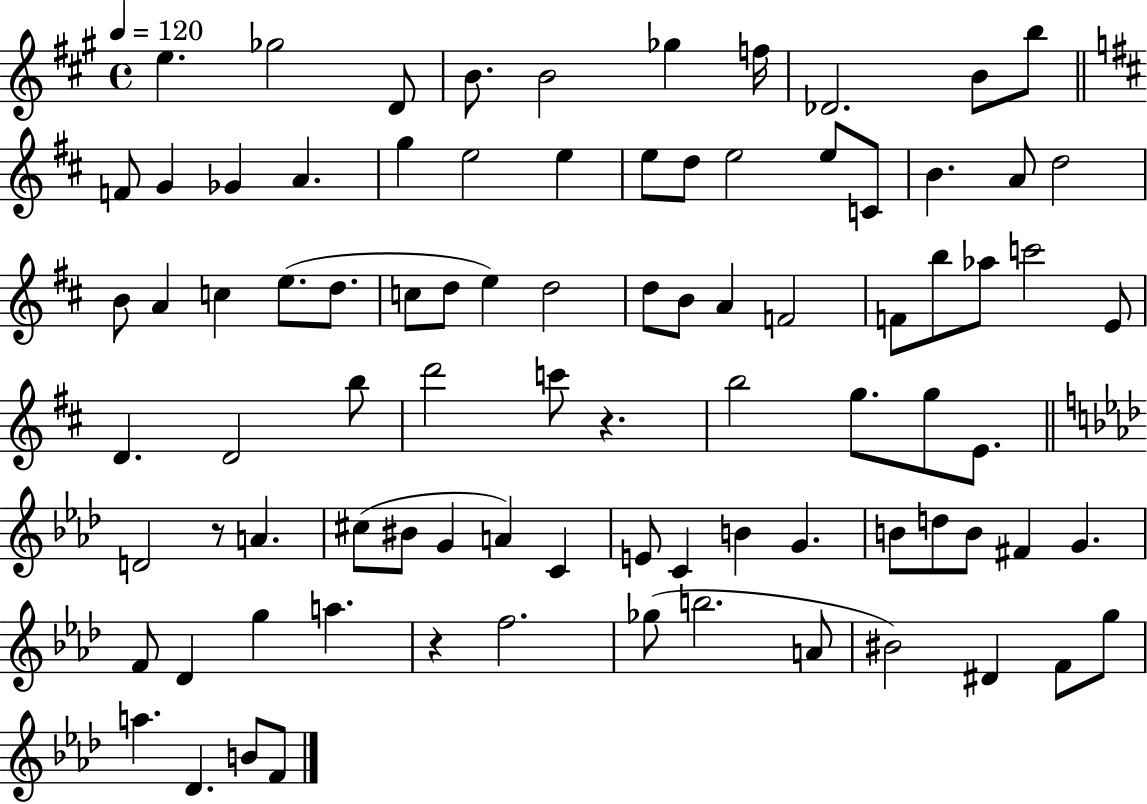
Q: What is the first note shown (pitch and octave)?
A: E5